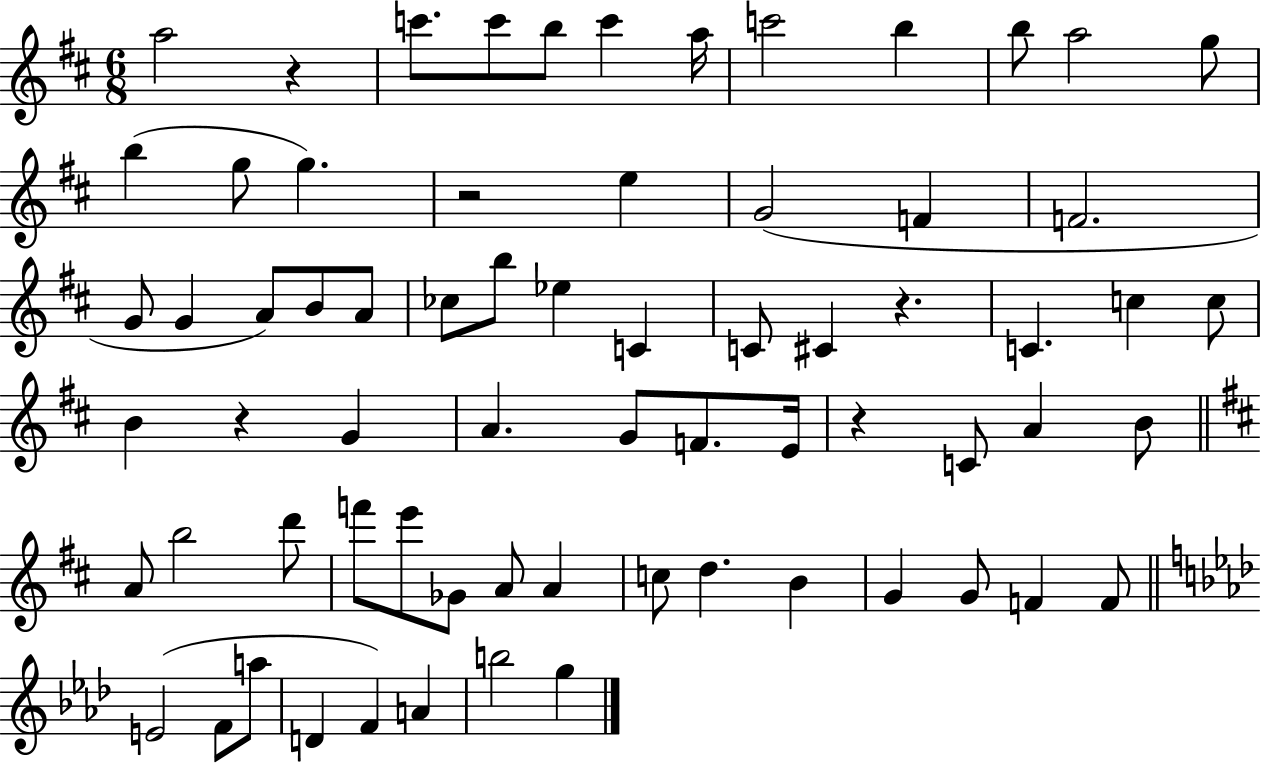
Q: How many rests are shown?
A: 5